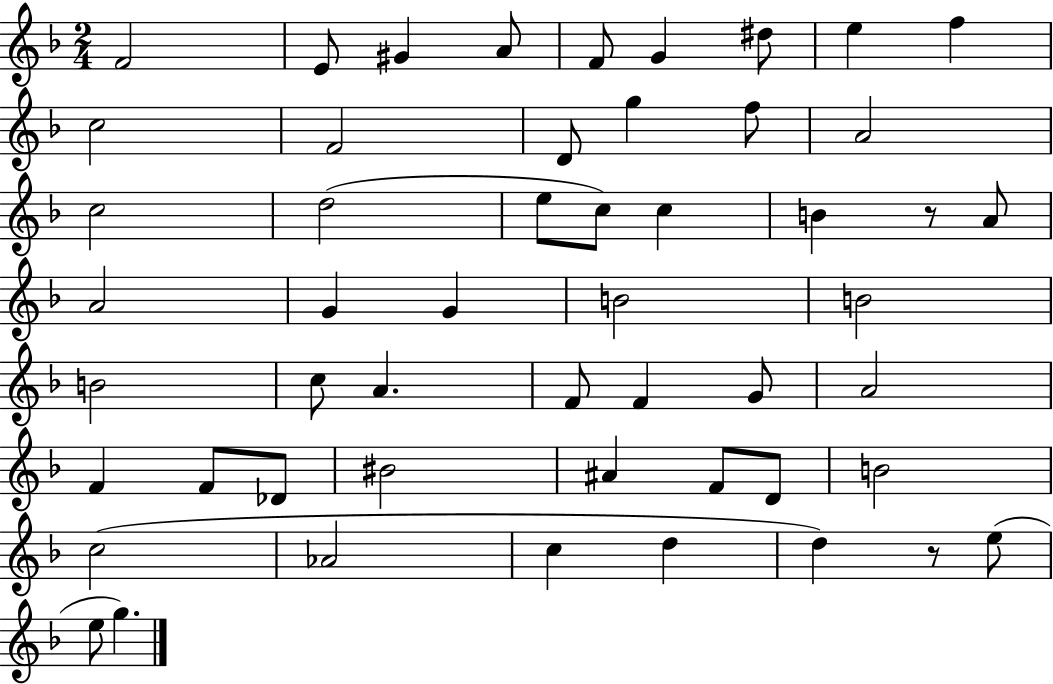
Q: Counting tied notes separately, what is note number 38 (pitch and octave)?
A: B#4